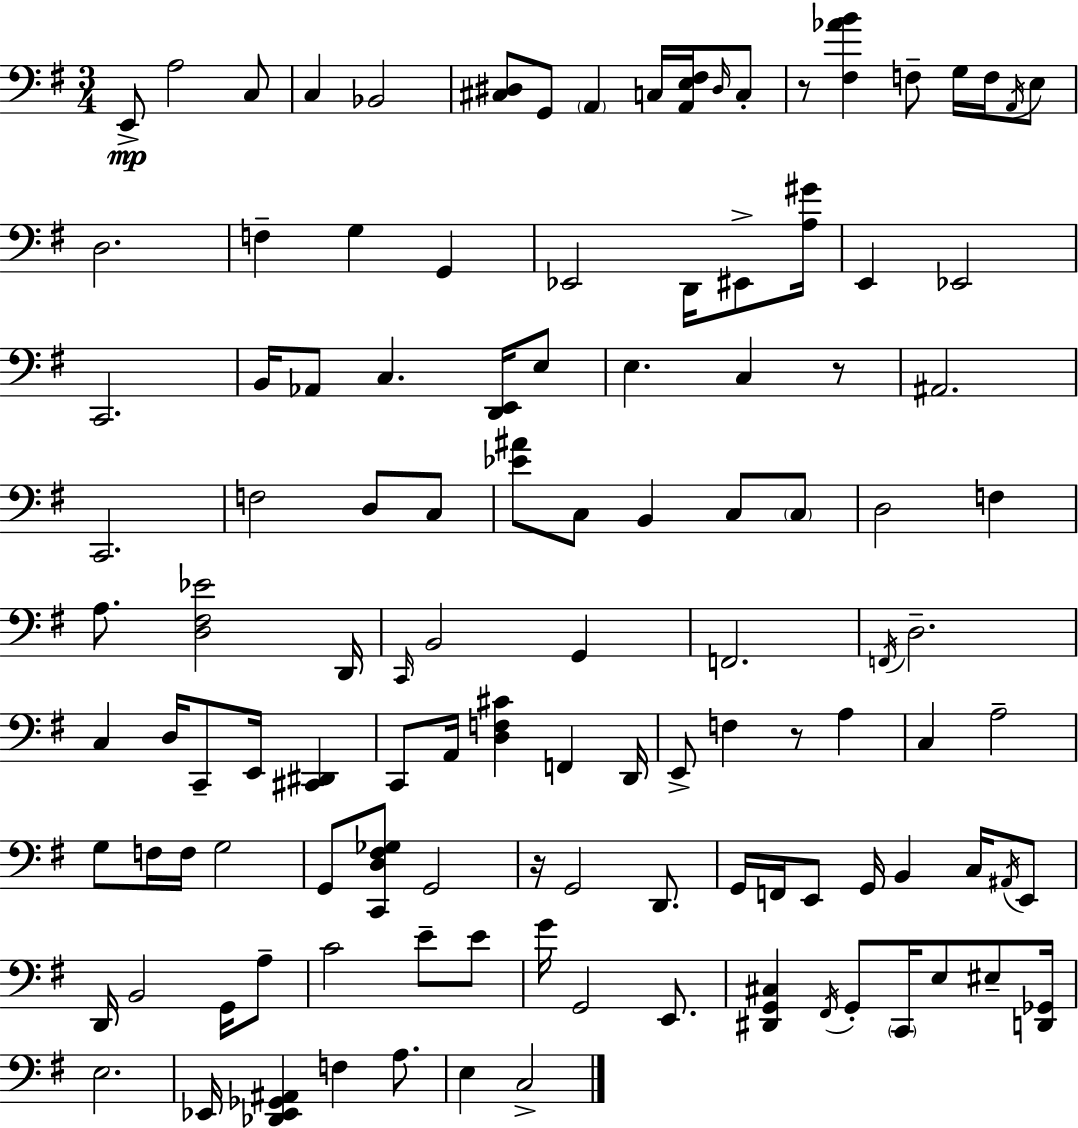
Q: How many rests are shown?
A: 4